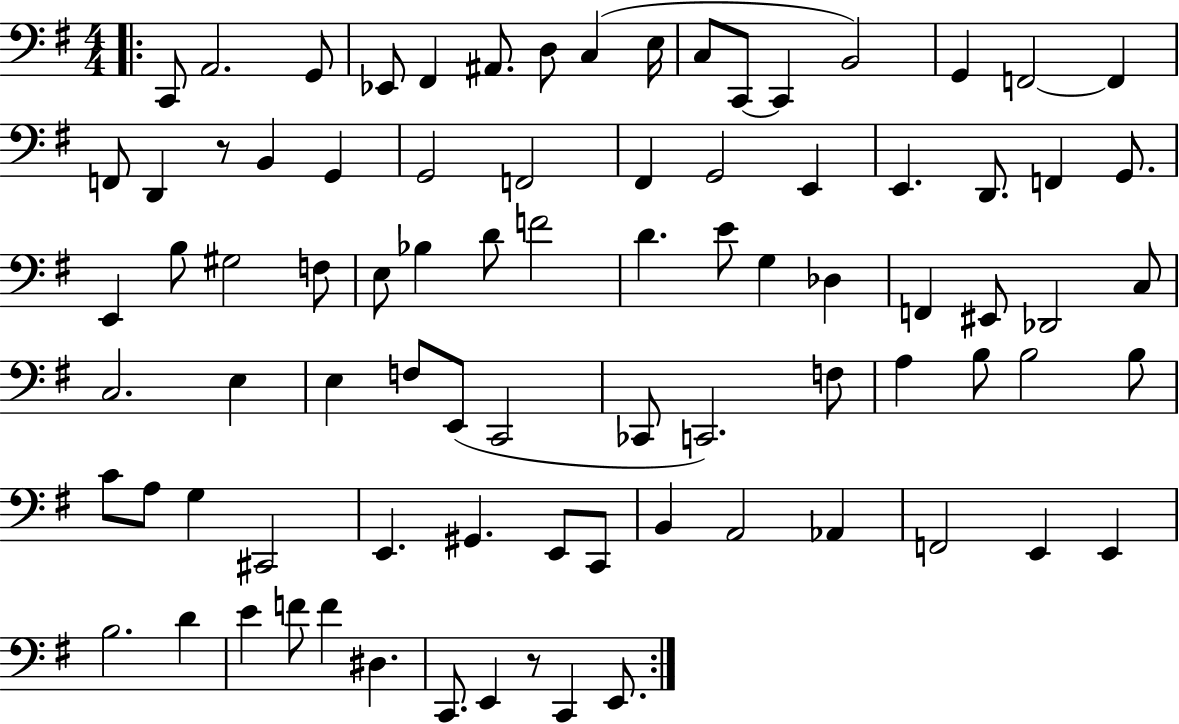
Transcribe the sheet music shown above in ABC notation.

X:1
T:
M:4/4
L:1/8
K:G clef=bass
|: C,, A,,6 G,, | _E,, F,,2 ^A,,3/2 D, (C,2 =E,/2 | C, C,,- C,,2 B,,4) | G,,2 =F,,4- =F,,2 |
=F,, D,,2 z B,,2 G,,2 | G,,4 =F,,4 | F,,2 G,,4 E,,2 | E,,3 D,,3/2 =F,,2 G,,3/2 |
E,,2 B, ^G,4 =F, | E, _B,2 D =F4 | D3 E G,2 _D,2 | =F,,2 ^E,, _D,,4 C, |
C,6 E,2 | E,2 =F, (E,, C,,4 | _C,, =C,,6) =F, | A,2 B, B,4 B, |
C A, G,2 ^C,,4 | E,,3 ^G,,3 E,, C,, | B,,2 A,,4 _A,,2 | =F,,4 E,,2 E,,2 |
B,6 D2 | E2 =F =F2 ^D,3 | C,,3/2 E,,2 z C,,2 E,,3/2 :|